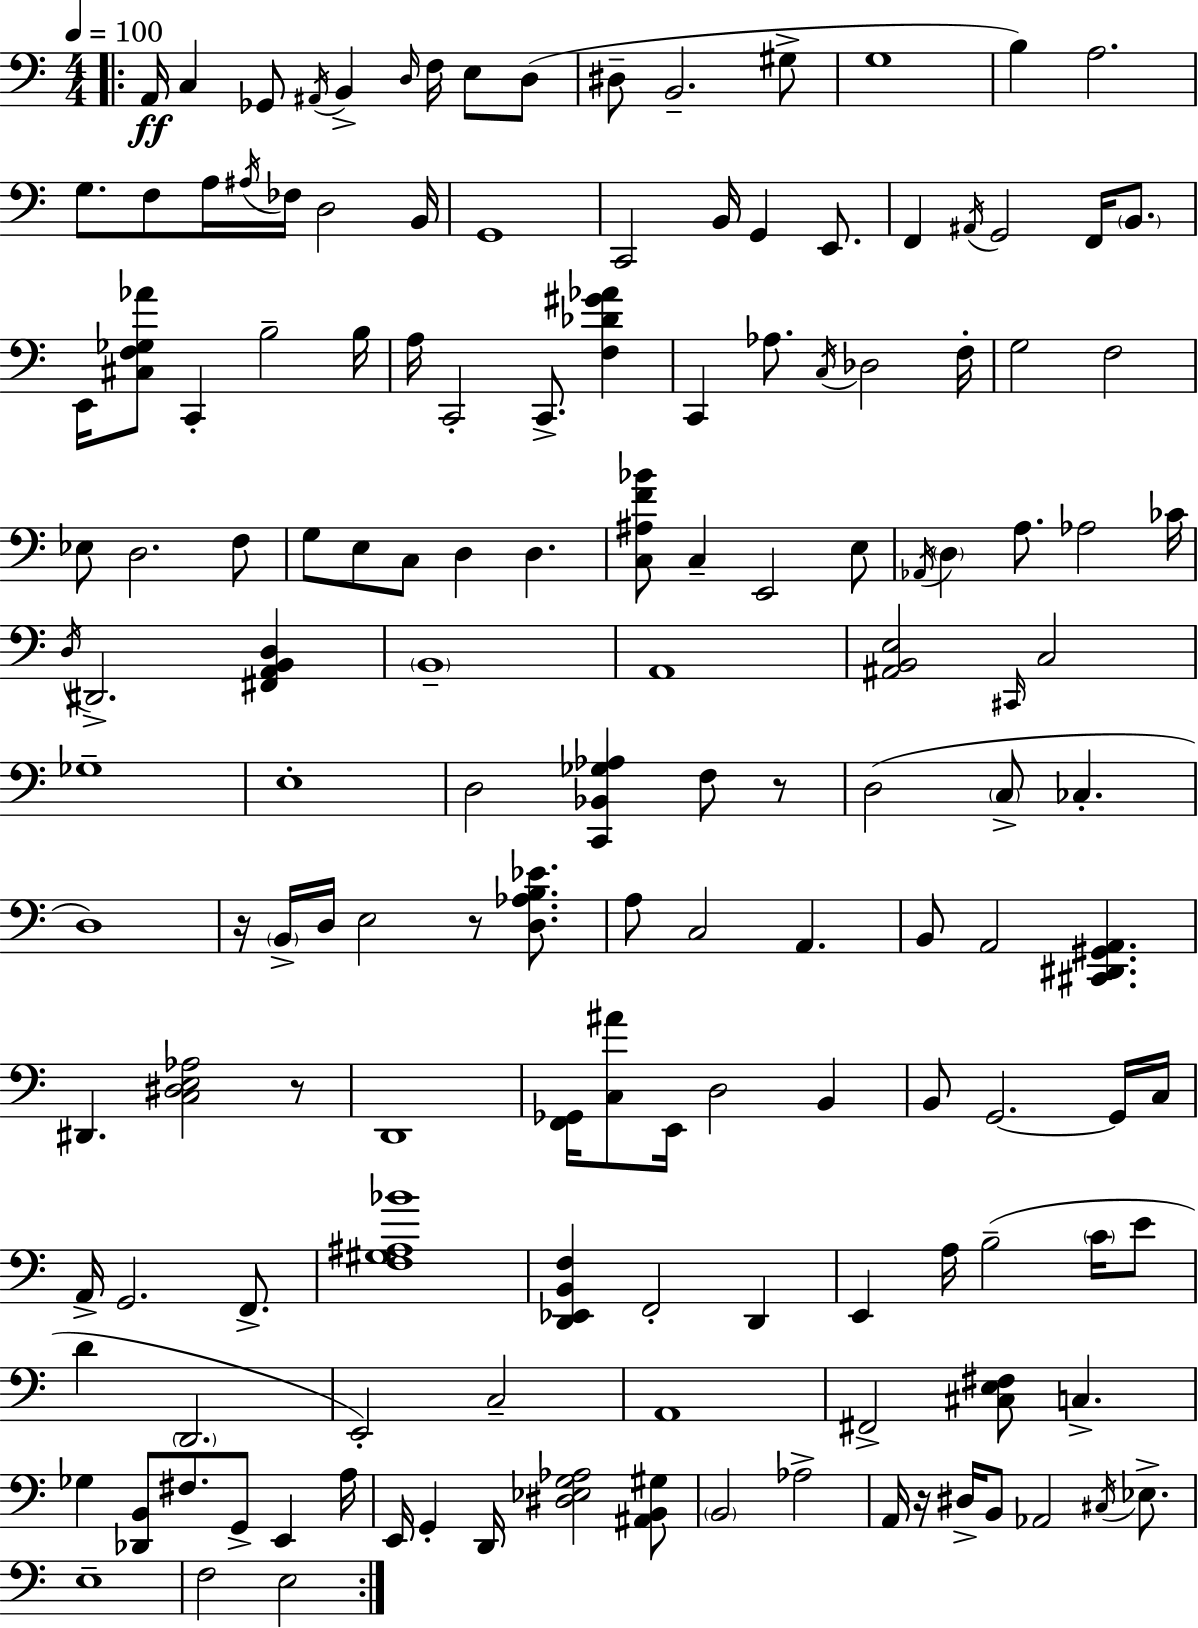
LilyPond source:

{
  \clef bass
  \numericTimeSignature
  \time 4/4
  \key c \major
  \tempo 4 = 100
  \repeat volta 2 { \bar ".|:" a,16\ff c4 ges,8 \acciaccatura { ais,16 } b,4-> \grace { d16 } f16 e8 d8( | dis8-- b,2.-- gis8-> | g1 | b4) a2. | \break g8. f8 a16 \acciaccatura { ais16 } fes16 d2 b,16 | g,1 | c,2 b,16 g,4 e,8. | f,4 \acciaccatura { ais,16 } g,2 f,16 \parenthesize b,8. | \break e,16 <cis f ges aes'>8 c,4-. b2-- b16 | a16 c,2-. c,8.-> <f des' gis' aes'>4 | c,4 aes8. \acciaccatura { c16 } des2 f16-. | g2 f2 | \break ees8 d2. f8 | g8 e8 c8 d4 d4. | <c ais f' bes'>8 c4-- e,2 e8 | \acciaccatura { aes,16 } \parenthesize d4 a8. aes2 ces'16 | \break \acciaccatura { d16 } dis,2.-> <fis, a, b, d>4 | \parenthesize b,1-- | a,1 | <ais, b, e>2 \grace { cis,16 } c2 | \break ges1-- | e1-. | d2 <c, bes, ges aes>4 f8 r8 | d2( \parenthesize c8-> ces4.-. | \break d1) | r16 \parenthesize b,16-> d16 e2 r8 <d aes b ees'>8. | a8 c2 a,4. | b,8 a,2 <cis, dis, gis, a,>4. | \break dis,4. <c dis e aes>2 r8 | d,1 | <f, ges,>16 <c ais'>8 e,16 d2 b,4 | b,8 g,2.~ g,16 c16 | \break a,16-> g,2. f,8.-> | <f gis ais bes'>1 | <d, ees, b, f>4 f,2-. d,4 | e,4 a16 b2--( \parenthesize c'16 e'8 | \break d'4 \parenthesize d,2. | e,2-.) c2-- | a,1 | fis,2-> <cis e fis>8 c4.-> | \break ges4 <des, b,>8 fis8. g,8-> e,4 a16 | e,16 g,4-. d,16 <dis ees g aes>2 <ais, b, gis>8 | \parenthesize b,2 aes2-> | a,16 r16 dis16-> b,8 aes,2 \acciaccatura { cis16 } ees8.-> | \break e1-- | f2 e2 | }
}